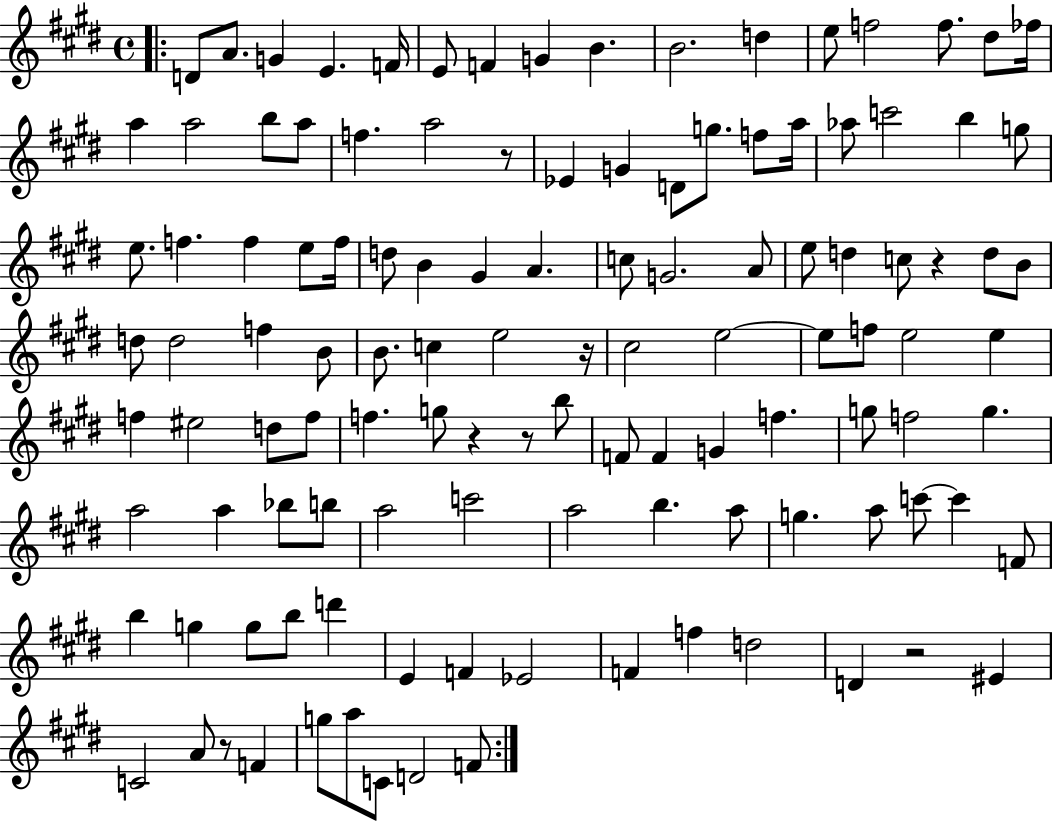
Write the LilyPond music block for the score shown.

{
  \clef treble
  \time 4/4
  \defaultTimeSignature
  \key e \major
  \repeat volta 2 { \bar ".|:" d'8 a'8. g'4 e'4. f'16 | e'8 f'4 g'4 b'4. | b'2. d''4 | e''8 f''2 f''8. dis''8 fes''16 | \break a''4 a''2 b''8 a''8 | f''4. a''2 r8 | ees'4 g'4 d'8 g''8. f''8 a''16 | aes''8 c'''2 b''4 g''8 | \break e''8. f''4. f''4 e''8 f''16 | d''8 b'4 gis'4 a'4. | c''8 g'2. a'8 | e''8 d''4 c''8 r4 d''8 b'8 | \break d''8 d''2 f''4 b'8 | b'8. c''4 e''2 r16 | cis''2 e''2~ | e''8 f''8 e''2 e''4 | \break f''4 eis''2 d''8 f''8 | f''4. g''8 r4 r8 b''8 | f'8 f'4 g'4 f''4. | g''8 f''2 g''4. | \break a''2 a''4 bes''8 b''8 | a''2 c'''2 | a''2 b''4. a''8 | g''4. a''8 c'''8~ c'''4 f'8 | \break b''4 g''4 g''8 b''8 d'''4 | e'4 f'4 ees'2 | f'4 f''4 d''2 | d'4 r2 eis'4 | \break c'2 a'8 r8 f'4 | g''8 a''8 c'8 d'2 f'8 | }
}